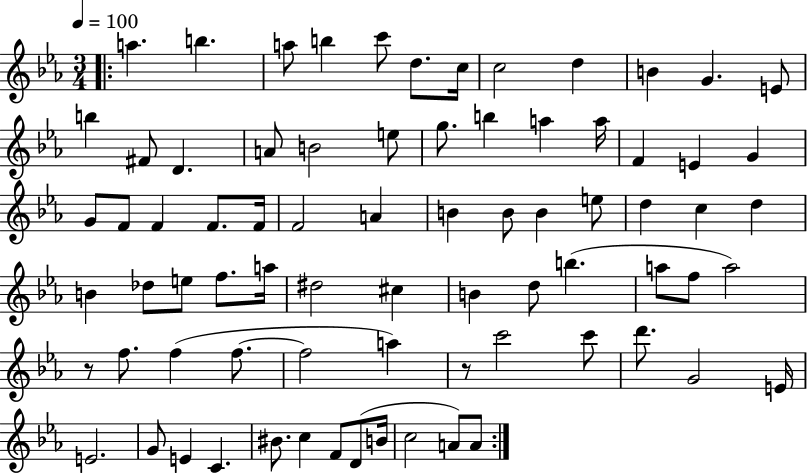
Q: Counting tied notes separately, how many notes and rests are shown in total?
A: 76